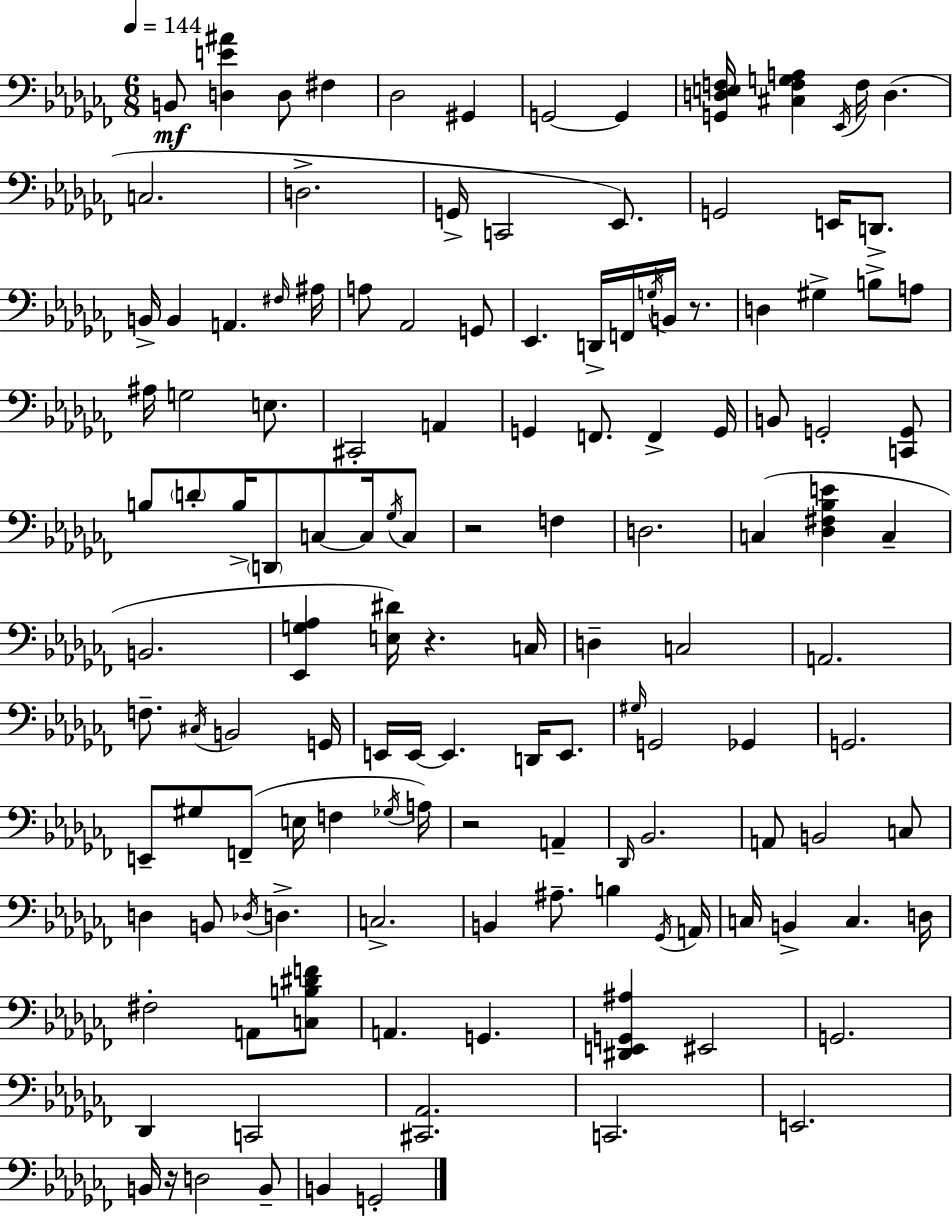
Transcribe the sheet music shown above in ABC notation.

X:1
T:
M:6/8
L:1/8
Q:1/4=144
K:Abm clef=bass
!mf!=B,, [=D,=E^A]2 =D, ^F,2 | D,4 ^G,,2 | =G,,4- =G,,2 | [=G,,=D,=E,=F,]/2 [^C,=F,=G,=A,]2 {/_E,,/2} =F,/2 (=D,3 |
=C,6 | !accent!=D,6 | !accent!=G,,/2 =C,,4 E,,3/2) | =G,,4 =E,,/2 !accent!=D,,3/2 |
!accent!=B,,/2 =B,,2 =A,,3 {^F,/2} ^A,/2 | =A, _A,,4 =G,, | E,,3 !accent!=D,,/2 =F,,/2 {/=G,/2} =B,,/2 z3/2 | =D,2 !accent!^G,2 !accent!=B, =A, |
^A,/2 =G,4 =E,3/2 | .^C,,4 =A,,2 | =G,,2 =F,,3/2 !accent!=F,,2 =G,,/2 | =B,, .=G,,4 [=C,,=G,,] |
=B, .=D !accent!=B,/2 =D,, =C,- =C,/2 {/G,/2} =C, | z4 =F,2 | =D,6 | (=C,2 [D,^F,B,=E]2 !tenuto!=C,2 |
=B,,6 | [E,,=G,A,]2 [=E,^D]/2) z3 =C,/2 | !tenuto!=D,2 =C,4 | =A,,6 |
!tenuto!=F,3/2 {/^C,/2} =B,,4 =G,,/2 | =E,,/2 =E,,/2- =E,,3 =D,,/2 =E,,3/2 | {^G,/2} =G,,4 _G,,2 | =G,,6 |
!tenuto!=E,, ^G, (!tenuto!=F,, =E,/2 =F,2 {/_G,/2} =A,/2) | z4 !tenuto!=A,,2 | {D,,/2} B,,6 | =A,, =B,,4 =C, |
=D,2 =B,, {/_D,/2} !accent!=D,3 | !accent!=C,6 | =B,,2 !tenuto!^A,3/2 =B,2 {/G,,/2} =A,,/2 | =C,/2 !accent!=B,,2 =C,3 =D,/2 |
.^F,4 =A,, [=C,=B,^D=F] | =A,,3 =G,,3 | [^D,,=E,,=G,,^A,]2 ^E,,4 | =G,,6 |
D,,2 =C,,4 | [^C,,A,,]6 | =C,,6 | =E,,6 |
=B,,/2 z/2 =D,4 !tenuto!=B,, | =B,,2 .=G,,4 |]